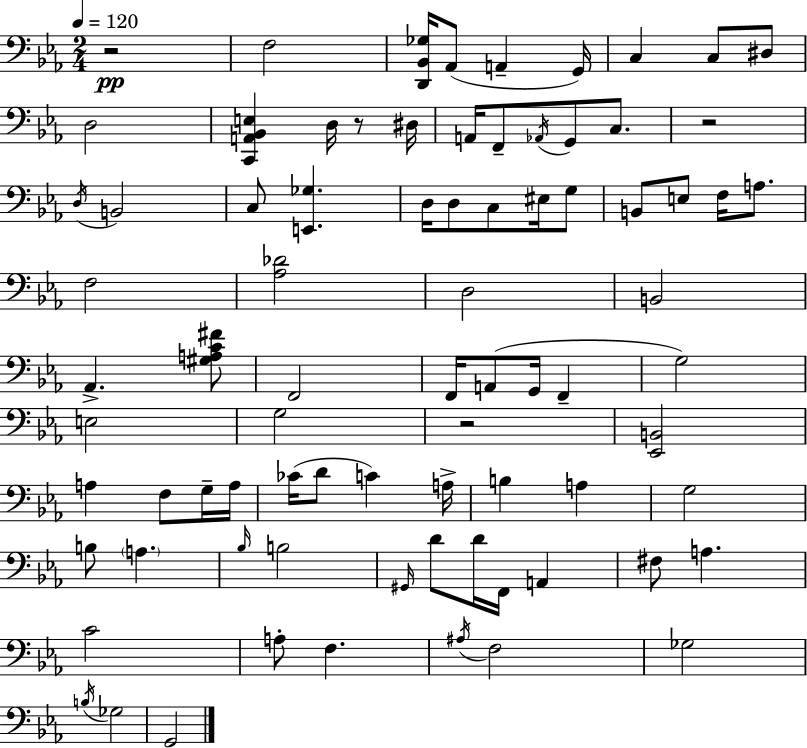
X:1
T:
M:2/4
L:1/8
Q:1/4=120
K:Cm clef=bass
!pp!z4 | F,4 | [D,,B,,_G,]/2 (A,, !tenuto!=A,,2 =G,,/2) | C,2 C, ^D, |
D,4 | [C,,=A,,B,,=E,]2 D,/2 z ^D,/2 | =A,,/2 !tenuto!F,, {/_A,,/2} G,, C,3/2 | z4 |
{/D,/2} =B,,4 | C, [=E,,_G,]3 | D,/2 D, C, ^E,/2 G, | =B,, =E, F,/2 =A,3/2 |
F,4 | [A,_D]4 | D,4 | =B,,4 |
!accent!A,,3 [^G,=A,C^F] | F,,4 | F,,/2 (=A,, G,,/2 !tenuto!F,,2 | G,4) |
=E,4 | G,4 | z4 | [E,,=B,,]4 |
=A,2 F, !tenuto!G,/2 =A,/2 | (_C/2 D =C2) !accent!=A,/2 | =B,2 =A,2 | G,4 |
=B, =A,3 | {B,/2} =B,4 | {^G,,/2} D D/2 F,,/2 =A,,2 | ^F, =A,3 |
C4 | .=A, F,3 | {/^A,/2} F,4 | _G,4 |
{/=B,/2} _G,4 | G,,4 |]